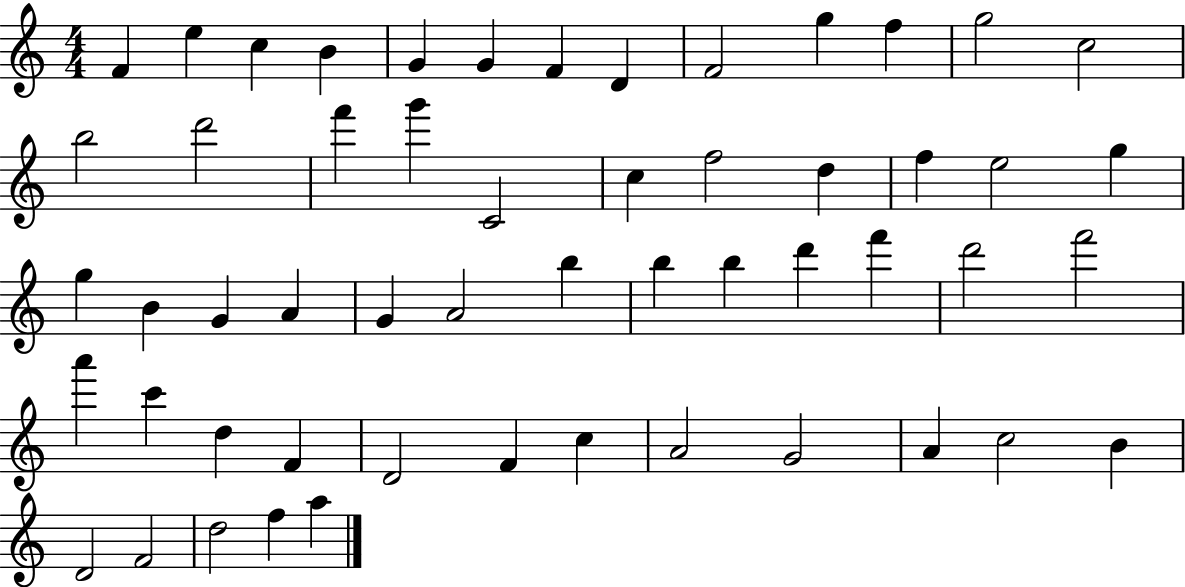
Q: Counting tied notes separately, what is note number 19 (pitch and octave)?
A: C5